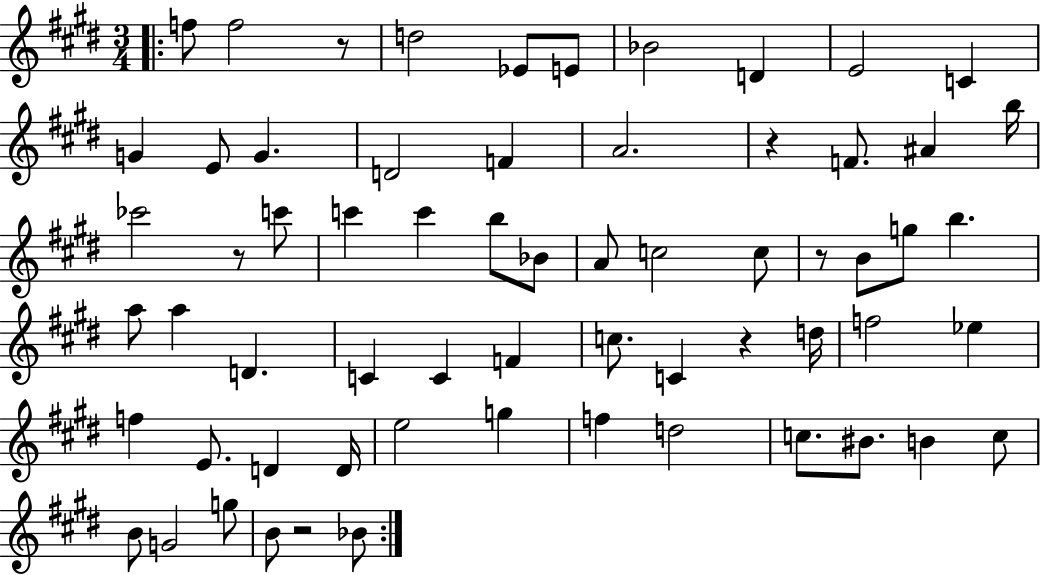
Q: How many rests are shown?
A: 6